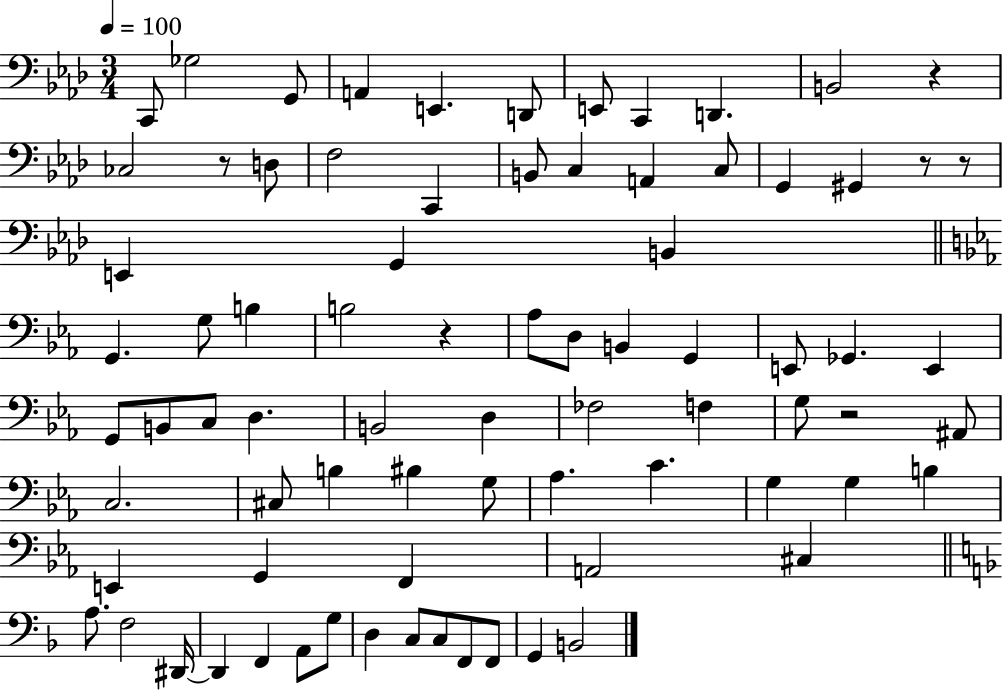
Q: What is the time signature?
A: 3/4